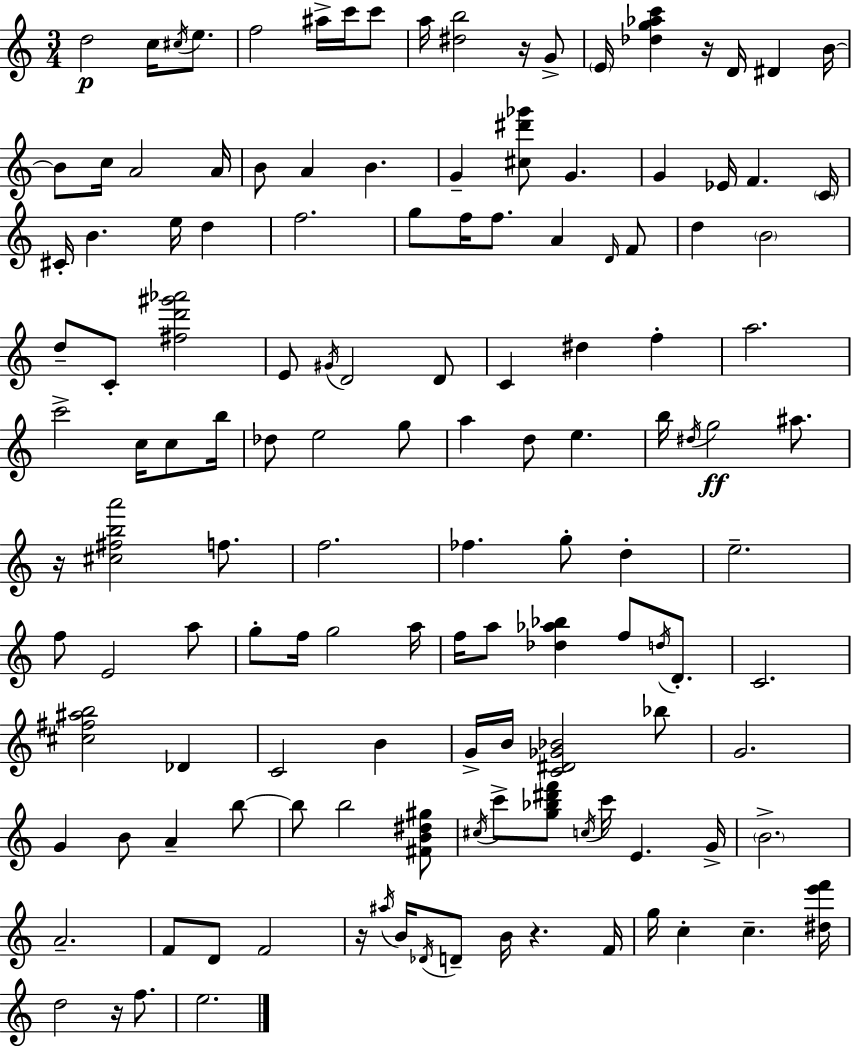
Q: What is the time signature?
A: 3/4